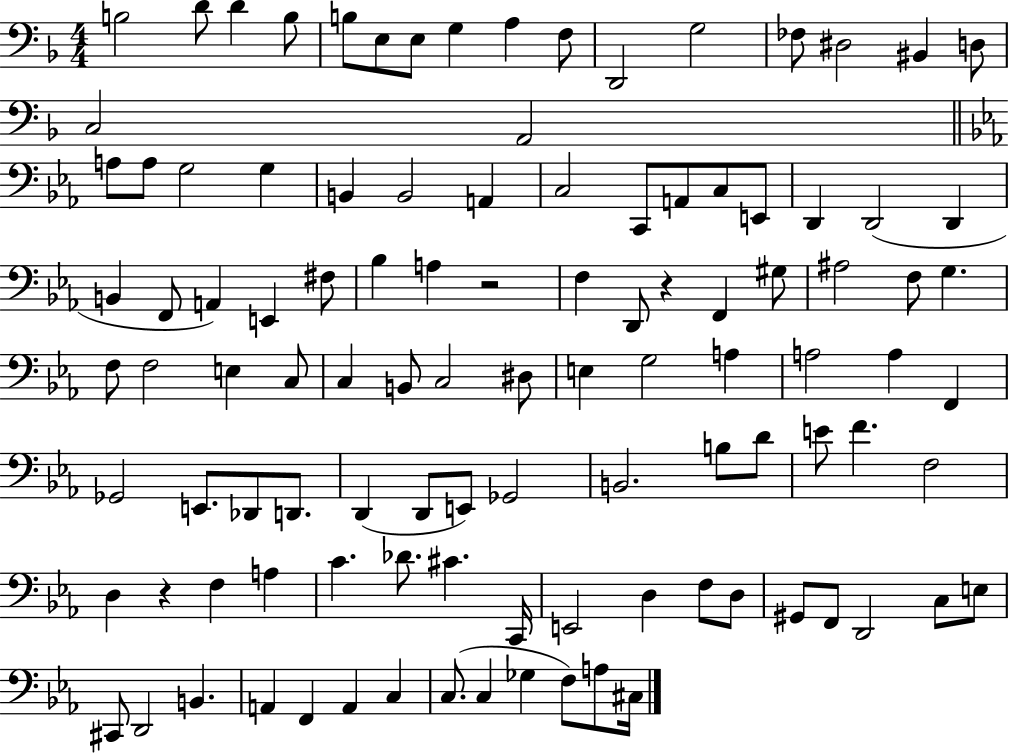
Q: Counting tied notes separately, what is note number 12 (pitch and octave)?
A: G3